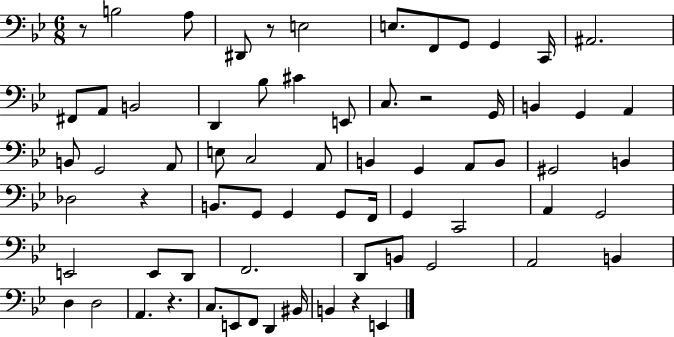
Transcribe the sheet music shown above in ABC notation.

X:1
T:
M:6/8
L:1/8
K:Bb clef=bass
z =B,4 A, | ^D,, z =E,4 | =E,3/2 F,, G,, G,,2 C,,/2 | ^A,,6 |
^F,, A,, =B,,4 | D,,2 B, ^C2 =E,, | C,3/2 z4 G,,/2 | =B,,2 G,,2 A,,2 |
=B,, G,,4 A,, | =E, C,4 A,, | =B,,2 G,,2 A,, =B,, | ^G,,4 =B,,2 |
_D,4 z2 | =B,,3/2 G,, G,,2 G,, F,,/2 | G,,2 C,,4 | A,,2 G,,4 |
=E,,4 =E,, D,, | F,,6 | D,, =B,, G,,4 | A,,4 =B,,2 |
D,2 D,4 | A,,3 z3 | C,3/2 =E,, F,, D,,2 ^B,,/2 | =B,,2 z2 =E,,2 |]